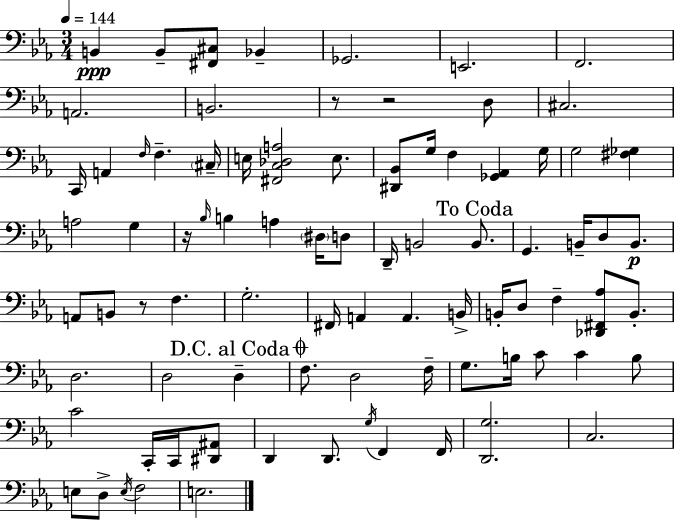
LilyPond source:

{
  \clef bass
  \numericTimeSignature
  \time 3/4
  \key ees \major
  \tempo 4 = 144
  b,4\ppp b,8-- <fis, cis>8 bes,4-- | ges,2. | e,2. | f,2. | \break a,2. | b,2. | r8 r2 d8 | cis2. | \break c,16 a,4 \grace { f16 } f4.-- \parenthesize cis16-- | e16 <fis, c des a>2 e8. | <dis, bes,>8 g16 f4 <ges, aes,>4 g16 | g2 <fis ges>4 | \break a2 g4 | r16 \grace { bes16 } b4 a4 \parenthesize dis16 d8 | d,16-- b,2 b,8. | \once \override Score.RehearsalMark.break-visibility = #begin-of-line-invisible \once \override Score.RehearsalMark.self-alignment-X = #RIGHT \mark "To Coda" g,4. b,16-- d8 b,8.\p | \break a,8 b,8 r8 f4. | g2.-. | fis,16 a,4 a,4. b,16-> | b,16-. d8 f4-- <des, fis, aes>8 b,8.-. | \break d2. | d2 d4-- | \once \override Score.RehearsalMark.break-visibility = #begin-of-line-invisible \once \override Score.RehearsalMark.self-alignment-X = #RIGHT \mark "D.C. al Coda" <>^\markup { \musicglyph "scripts.coda" } f8. d2 f16-- | g8. b16 c'8 c'4 b8 | \break c'2 c,16-. c,16 <dis, ais,>8 | d,4 d,8. \acciaccatura { g16 } f,4 f,16 | <d, g>2. | c2. | \break e8 d8-> \acciaccatura { e16 } f2 | e2. | \bar "|."
}